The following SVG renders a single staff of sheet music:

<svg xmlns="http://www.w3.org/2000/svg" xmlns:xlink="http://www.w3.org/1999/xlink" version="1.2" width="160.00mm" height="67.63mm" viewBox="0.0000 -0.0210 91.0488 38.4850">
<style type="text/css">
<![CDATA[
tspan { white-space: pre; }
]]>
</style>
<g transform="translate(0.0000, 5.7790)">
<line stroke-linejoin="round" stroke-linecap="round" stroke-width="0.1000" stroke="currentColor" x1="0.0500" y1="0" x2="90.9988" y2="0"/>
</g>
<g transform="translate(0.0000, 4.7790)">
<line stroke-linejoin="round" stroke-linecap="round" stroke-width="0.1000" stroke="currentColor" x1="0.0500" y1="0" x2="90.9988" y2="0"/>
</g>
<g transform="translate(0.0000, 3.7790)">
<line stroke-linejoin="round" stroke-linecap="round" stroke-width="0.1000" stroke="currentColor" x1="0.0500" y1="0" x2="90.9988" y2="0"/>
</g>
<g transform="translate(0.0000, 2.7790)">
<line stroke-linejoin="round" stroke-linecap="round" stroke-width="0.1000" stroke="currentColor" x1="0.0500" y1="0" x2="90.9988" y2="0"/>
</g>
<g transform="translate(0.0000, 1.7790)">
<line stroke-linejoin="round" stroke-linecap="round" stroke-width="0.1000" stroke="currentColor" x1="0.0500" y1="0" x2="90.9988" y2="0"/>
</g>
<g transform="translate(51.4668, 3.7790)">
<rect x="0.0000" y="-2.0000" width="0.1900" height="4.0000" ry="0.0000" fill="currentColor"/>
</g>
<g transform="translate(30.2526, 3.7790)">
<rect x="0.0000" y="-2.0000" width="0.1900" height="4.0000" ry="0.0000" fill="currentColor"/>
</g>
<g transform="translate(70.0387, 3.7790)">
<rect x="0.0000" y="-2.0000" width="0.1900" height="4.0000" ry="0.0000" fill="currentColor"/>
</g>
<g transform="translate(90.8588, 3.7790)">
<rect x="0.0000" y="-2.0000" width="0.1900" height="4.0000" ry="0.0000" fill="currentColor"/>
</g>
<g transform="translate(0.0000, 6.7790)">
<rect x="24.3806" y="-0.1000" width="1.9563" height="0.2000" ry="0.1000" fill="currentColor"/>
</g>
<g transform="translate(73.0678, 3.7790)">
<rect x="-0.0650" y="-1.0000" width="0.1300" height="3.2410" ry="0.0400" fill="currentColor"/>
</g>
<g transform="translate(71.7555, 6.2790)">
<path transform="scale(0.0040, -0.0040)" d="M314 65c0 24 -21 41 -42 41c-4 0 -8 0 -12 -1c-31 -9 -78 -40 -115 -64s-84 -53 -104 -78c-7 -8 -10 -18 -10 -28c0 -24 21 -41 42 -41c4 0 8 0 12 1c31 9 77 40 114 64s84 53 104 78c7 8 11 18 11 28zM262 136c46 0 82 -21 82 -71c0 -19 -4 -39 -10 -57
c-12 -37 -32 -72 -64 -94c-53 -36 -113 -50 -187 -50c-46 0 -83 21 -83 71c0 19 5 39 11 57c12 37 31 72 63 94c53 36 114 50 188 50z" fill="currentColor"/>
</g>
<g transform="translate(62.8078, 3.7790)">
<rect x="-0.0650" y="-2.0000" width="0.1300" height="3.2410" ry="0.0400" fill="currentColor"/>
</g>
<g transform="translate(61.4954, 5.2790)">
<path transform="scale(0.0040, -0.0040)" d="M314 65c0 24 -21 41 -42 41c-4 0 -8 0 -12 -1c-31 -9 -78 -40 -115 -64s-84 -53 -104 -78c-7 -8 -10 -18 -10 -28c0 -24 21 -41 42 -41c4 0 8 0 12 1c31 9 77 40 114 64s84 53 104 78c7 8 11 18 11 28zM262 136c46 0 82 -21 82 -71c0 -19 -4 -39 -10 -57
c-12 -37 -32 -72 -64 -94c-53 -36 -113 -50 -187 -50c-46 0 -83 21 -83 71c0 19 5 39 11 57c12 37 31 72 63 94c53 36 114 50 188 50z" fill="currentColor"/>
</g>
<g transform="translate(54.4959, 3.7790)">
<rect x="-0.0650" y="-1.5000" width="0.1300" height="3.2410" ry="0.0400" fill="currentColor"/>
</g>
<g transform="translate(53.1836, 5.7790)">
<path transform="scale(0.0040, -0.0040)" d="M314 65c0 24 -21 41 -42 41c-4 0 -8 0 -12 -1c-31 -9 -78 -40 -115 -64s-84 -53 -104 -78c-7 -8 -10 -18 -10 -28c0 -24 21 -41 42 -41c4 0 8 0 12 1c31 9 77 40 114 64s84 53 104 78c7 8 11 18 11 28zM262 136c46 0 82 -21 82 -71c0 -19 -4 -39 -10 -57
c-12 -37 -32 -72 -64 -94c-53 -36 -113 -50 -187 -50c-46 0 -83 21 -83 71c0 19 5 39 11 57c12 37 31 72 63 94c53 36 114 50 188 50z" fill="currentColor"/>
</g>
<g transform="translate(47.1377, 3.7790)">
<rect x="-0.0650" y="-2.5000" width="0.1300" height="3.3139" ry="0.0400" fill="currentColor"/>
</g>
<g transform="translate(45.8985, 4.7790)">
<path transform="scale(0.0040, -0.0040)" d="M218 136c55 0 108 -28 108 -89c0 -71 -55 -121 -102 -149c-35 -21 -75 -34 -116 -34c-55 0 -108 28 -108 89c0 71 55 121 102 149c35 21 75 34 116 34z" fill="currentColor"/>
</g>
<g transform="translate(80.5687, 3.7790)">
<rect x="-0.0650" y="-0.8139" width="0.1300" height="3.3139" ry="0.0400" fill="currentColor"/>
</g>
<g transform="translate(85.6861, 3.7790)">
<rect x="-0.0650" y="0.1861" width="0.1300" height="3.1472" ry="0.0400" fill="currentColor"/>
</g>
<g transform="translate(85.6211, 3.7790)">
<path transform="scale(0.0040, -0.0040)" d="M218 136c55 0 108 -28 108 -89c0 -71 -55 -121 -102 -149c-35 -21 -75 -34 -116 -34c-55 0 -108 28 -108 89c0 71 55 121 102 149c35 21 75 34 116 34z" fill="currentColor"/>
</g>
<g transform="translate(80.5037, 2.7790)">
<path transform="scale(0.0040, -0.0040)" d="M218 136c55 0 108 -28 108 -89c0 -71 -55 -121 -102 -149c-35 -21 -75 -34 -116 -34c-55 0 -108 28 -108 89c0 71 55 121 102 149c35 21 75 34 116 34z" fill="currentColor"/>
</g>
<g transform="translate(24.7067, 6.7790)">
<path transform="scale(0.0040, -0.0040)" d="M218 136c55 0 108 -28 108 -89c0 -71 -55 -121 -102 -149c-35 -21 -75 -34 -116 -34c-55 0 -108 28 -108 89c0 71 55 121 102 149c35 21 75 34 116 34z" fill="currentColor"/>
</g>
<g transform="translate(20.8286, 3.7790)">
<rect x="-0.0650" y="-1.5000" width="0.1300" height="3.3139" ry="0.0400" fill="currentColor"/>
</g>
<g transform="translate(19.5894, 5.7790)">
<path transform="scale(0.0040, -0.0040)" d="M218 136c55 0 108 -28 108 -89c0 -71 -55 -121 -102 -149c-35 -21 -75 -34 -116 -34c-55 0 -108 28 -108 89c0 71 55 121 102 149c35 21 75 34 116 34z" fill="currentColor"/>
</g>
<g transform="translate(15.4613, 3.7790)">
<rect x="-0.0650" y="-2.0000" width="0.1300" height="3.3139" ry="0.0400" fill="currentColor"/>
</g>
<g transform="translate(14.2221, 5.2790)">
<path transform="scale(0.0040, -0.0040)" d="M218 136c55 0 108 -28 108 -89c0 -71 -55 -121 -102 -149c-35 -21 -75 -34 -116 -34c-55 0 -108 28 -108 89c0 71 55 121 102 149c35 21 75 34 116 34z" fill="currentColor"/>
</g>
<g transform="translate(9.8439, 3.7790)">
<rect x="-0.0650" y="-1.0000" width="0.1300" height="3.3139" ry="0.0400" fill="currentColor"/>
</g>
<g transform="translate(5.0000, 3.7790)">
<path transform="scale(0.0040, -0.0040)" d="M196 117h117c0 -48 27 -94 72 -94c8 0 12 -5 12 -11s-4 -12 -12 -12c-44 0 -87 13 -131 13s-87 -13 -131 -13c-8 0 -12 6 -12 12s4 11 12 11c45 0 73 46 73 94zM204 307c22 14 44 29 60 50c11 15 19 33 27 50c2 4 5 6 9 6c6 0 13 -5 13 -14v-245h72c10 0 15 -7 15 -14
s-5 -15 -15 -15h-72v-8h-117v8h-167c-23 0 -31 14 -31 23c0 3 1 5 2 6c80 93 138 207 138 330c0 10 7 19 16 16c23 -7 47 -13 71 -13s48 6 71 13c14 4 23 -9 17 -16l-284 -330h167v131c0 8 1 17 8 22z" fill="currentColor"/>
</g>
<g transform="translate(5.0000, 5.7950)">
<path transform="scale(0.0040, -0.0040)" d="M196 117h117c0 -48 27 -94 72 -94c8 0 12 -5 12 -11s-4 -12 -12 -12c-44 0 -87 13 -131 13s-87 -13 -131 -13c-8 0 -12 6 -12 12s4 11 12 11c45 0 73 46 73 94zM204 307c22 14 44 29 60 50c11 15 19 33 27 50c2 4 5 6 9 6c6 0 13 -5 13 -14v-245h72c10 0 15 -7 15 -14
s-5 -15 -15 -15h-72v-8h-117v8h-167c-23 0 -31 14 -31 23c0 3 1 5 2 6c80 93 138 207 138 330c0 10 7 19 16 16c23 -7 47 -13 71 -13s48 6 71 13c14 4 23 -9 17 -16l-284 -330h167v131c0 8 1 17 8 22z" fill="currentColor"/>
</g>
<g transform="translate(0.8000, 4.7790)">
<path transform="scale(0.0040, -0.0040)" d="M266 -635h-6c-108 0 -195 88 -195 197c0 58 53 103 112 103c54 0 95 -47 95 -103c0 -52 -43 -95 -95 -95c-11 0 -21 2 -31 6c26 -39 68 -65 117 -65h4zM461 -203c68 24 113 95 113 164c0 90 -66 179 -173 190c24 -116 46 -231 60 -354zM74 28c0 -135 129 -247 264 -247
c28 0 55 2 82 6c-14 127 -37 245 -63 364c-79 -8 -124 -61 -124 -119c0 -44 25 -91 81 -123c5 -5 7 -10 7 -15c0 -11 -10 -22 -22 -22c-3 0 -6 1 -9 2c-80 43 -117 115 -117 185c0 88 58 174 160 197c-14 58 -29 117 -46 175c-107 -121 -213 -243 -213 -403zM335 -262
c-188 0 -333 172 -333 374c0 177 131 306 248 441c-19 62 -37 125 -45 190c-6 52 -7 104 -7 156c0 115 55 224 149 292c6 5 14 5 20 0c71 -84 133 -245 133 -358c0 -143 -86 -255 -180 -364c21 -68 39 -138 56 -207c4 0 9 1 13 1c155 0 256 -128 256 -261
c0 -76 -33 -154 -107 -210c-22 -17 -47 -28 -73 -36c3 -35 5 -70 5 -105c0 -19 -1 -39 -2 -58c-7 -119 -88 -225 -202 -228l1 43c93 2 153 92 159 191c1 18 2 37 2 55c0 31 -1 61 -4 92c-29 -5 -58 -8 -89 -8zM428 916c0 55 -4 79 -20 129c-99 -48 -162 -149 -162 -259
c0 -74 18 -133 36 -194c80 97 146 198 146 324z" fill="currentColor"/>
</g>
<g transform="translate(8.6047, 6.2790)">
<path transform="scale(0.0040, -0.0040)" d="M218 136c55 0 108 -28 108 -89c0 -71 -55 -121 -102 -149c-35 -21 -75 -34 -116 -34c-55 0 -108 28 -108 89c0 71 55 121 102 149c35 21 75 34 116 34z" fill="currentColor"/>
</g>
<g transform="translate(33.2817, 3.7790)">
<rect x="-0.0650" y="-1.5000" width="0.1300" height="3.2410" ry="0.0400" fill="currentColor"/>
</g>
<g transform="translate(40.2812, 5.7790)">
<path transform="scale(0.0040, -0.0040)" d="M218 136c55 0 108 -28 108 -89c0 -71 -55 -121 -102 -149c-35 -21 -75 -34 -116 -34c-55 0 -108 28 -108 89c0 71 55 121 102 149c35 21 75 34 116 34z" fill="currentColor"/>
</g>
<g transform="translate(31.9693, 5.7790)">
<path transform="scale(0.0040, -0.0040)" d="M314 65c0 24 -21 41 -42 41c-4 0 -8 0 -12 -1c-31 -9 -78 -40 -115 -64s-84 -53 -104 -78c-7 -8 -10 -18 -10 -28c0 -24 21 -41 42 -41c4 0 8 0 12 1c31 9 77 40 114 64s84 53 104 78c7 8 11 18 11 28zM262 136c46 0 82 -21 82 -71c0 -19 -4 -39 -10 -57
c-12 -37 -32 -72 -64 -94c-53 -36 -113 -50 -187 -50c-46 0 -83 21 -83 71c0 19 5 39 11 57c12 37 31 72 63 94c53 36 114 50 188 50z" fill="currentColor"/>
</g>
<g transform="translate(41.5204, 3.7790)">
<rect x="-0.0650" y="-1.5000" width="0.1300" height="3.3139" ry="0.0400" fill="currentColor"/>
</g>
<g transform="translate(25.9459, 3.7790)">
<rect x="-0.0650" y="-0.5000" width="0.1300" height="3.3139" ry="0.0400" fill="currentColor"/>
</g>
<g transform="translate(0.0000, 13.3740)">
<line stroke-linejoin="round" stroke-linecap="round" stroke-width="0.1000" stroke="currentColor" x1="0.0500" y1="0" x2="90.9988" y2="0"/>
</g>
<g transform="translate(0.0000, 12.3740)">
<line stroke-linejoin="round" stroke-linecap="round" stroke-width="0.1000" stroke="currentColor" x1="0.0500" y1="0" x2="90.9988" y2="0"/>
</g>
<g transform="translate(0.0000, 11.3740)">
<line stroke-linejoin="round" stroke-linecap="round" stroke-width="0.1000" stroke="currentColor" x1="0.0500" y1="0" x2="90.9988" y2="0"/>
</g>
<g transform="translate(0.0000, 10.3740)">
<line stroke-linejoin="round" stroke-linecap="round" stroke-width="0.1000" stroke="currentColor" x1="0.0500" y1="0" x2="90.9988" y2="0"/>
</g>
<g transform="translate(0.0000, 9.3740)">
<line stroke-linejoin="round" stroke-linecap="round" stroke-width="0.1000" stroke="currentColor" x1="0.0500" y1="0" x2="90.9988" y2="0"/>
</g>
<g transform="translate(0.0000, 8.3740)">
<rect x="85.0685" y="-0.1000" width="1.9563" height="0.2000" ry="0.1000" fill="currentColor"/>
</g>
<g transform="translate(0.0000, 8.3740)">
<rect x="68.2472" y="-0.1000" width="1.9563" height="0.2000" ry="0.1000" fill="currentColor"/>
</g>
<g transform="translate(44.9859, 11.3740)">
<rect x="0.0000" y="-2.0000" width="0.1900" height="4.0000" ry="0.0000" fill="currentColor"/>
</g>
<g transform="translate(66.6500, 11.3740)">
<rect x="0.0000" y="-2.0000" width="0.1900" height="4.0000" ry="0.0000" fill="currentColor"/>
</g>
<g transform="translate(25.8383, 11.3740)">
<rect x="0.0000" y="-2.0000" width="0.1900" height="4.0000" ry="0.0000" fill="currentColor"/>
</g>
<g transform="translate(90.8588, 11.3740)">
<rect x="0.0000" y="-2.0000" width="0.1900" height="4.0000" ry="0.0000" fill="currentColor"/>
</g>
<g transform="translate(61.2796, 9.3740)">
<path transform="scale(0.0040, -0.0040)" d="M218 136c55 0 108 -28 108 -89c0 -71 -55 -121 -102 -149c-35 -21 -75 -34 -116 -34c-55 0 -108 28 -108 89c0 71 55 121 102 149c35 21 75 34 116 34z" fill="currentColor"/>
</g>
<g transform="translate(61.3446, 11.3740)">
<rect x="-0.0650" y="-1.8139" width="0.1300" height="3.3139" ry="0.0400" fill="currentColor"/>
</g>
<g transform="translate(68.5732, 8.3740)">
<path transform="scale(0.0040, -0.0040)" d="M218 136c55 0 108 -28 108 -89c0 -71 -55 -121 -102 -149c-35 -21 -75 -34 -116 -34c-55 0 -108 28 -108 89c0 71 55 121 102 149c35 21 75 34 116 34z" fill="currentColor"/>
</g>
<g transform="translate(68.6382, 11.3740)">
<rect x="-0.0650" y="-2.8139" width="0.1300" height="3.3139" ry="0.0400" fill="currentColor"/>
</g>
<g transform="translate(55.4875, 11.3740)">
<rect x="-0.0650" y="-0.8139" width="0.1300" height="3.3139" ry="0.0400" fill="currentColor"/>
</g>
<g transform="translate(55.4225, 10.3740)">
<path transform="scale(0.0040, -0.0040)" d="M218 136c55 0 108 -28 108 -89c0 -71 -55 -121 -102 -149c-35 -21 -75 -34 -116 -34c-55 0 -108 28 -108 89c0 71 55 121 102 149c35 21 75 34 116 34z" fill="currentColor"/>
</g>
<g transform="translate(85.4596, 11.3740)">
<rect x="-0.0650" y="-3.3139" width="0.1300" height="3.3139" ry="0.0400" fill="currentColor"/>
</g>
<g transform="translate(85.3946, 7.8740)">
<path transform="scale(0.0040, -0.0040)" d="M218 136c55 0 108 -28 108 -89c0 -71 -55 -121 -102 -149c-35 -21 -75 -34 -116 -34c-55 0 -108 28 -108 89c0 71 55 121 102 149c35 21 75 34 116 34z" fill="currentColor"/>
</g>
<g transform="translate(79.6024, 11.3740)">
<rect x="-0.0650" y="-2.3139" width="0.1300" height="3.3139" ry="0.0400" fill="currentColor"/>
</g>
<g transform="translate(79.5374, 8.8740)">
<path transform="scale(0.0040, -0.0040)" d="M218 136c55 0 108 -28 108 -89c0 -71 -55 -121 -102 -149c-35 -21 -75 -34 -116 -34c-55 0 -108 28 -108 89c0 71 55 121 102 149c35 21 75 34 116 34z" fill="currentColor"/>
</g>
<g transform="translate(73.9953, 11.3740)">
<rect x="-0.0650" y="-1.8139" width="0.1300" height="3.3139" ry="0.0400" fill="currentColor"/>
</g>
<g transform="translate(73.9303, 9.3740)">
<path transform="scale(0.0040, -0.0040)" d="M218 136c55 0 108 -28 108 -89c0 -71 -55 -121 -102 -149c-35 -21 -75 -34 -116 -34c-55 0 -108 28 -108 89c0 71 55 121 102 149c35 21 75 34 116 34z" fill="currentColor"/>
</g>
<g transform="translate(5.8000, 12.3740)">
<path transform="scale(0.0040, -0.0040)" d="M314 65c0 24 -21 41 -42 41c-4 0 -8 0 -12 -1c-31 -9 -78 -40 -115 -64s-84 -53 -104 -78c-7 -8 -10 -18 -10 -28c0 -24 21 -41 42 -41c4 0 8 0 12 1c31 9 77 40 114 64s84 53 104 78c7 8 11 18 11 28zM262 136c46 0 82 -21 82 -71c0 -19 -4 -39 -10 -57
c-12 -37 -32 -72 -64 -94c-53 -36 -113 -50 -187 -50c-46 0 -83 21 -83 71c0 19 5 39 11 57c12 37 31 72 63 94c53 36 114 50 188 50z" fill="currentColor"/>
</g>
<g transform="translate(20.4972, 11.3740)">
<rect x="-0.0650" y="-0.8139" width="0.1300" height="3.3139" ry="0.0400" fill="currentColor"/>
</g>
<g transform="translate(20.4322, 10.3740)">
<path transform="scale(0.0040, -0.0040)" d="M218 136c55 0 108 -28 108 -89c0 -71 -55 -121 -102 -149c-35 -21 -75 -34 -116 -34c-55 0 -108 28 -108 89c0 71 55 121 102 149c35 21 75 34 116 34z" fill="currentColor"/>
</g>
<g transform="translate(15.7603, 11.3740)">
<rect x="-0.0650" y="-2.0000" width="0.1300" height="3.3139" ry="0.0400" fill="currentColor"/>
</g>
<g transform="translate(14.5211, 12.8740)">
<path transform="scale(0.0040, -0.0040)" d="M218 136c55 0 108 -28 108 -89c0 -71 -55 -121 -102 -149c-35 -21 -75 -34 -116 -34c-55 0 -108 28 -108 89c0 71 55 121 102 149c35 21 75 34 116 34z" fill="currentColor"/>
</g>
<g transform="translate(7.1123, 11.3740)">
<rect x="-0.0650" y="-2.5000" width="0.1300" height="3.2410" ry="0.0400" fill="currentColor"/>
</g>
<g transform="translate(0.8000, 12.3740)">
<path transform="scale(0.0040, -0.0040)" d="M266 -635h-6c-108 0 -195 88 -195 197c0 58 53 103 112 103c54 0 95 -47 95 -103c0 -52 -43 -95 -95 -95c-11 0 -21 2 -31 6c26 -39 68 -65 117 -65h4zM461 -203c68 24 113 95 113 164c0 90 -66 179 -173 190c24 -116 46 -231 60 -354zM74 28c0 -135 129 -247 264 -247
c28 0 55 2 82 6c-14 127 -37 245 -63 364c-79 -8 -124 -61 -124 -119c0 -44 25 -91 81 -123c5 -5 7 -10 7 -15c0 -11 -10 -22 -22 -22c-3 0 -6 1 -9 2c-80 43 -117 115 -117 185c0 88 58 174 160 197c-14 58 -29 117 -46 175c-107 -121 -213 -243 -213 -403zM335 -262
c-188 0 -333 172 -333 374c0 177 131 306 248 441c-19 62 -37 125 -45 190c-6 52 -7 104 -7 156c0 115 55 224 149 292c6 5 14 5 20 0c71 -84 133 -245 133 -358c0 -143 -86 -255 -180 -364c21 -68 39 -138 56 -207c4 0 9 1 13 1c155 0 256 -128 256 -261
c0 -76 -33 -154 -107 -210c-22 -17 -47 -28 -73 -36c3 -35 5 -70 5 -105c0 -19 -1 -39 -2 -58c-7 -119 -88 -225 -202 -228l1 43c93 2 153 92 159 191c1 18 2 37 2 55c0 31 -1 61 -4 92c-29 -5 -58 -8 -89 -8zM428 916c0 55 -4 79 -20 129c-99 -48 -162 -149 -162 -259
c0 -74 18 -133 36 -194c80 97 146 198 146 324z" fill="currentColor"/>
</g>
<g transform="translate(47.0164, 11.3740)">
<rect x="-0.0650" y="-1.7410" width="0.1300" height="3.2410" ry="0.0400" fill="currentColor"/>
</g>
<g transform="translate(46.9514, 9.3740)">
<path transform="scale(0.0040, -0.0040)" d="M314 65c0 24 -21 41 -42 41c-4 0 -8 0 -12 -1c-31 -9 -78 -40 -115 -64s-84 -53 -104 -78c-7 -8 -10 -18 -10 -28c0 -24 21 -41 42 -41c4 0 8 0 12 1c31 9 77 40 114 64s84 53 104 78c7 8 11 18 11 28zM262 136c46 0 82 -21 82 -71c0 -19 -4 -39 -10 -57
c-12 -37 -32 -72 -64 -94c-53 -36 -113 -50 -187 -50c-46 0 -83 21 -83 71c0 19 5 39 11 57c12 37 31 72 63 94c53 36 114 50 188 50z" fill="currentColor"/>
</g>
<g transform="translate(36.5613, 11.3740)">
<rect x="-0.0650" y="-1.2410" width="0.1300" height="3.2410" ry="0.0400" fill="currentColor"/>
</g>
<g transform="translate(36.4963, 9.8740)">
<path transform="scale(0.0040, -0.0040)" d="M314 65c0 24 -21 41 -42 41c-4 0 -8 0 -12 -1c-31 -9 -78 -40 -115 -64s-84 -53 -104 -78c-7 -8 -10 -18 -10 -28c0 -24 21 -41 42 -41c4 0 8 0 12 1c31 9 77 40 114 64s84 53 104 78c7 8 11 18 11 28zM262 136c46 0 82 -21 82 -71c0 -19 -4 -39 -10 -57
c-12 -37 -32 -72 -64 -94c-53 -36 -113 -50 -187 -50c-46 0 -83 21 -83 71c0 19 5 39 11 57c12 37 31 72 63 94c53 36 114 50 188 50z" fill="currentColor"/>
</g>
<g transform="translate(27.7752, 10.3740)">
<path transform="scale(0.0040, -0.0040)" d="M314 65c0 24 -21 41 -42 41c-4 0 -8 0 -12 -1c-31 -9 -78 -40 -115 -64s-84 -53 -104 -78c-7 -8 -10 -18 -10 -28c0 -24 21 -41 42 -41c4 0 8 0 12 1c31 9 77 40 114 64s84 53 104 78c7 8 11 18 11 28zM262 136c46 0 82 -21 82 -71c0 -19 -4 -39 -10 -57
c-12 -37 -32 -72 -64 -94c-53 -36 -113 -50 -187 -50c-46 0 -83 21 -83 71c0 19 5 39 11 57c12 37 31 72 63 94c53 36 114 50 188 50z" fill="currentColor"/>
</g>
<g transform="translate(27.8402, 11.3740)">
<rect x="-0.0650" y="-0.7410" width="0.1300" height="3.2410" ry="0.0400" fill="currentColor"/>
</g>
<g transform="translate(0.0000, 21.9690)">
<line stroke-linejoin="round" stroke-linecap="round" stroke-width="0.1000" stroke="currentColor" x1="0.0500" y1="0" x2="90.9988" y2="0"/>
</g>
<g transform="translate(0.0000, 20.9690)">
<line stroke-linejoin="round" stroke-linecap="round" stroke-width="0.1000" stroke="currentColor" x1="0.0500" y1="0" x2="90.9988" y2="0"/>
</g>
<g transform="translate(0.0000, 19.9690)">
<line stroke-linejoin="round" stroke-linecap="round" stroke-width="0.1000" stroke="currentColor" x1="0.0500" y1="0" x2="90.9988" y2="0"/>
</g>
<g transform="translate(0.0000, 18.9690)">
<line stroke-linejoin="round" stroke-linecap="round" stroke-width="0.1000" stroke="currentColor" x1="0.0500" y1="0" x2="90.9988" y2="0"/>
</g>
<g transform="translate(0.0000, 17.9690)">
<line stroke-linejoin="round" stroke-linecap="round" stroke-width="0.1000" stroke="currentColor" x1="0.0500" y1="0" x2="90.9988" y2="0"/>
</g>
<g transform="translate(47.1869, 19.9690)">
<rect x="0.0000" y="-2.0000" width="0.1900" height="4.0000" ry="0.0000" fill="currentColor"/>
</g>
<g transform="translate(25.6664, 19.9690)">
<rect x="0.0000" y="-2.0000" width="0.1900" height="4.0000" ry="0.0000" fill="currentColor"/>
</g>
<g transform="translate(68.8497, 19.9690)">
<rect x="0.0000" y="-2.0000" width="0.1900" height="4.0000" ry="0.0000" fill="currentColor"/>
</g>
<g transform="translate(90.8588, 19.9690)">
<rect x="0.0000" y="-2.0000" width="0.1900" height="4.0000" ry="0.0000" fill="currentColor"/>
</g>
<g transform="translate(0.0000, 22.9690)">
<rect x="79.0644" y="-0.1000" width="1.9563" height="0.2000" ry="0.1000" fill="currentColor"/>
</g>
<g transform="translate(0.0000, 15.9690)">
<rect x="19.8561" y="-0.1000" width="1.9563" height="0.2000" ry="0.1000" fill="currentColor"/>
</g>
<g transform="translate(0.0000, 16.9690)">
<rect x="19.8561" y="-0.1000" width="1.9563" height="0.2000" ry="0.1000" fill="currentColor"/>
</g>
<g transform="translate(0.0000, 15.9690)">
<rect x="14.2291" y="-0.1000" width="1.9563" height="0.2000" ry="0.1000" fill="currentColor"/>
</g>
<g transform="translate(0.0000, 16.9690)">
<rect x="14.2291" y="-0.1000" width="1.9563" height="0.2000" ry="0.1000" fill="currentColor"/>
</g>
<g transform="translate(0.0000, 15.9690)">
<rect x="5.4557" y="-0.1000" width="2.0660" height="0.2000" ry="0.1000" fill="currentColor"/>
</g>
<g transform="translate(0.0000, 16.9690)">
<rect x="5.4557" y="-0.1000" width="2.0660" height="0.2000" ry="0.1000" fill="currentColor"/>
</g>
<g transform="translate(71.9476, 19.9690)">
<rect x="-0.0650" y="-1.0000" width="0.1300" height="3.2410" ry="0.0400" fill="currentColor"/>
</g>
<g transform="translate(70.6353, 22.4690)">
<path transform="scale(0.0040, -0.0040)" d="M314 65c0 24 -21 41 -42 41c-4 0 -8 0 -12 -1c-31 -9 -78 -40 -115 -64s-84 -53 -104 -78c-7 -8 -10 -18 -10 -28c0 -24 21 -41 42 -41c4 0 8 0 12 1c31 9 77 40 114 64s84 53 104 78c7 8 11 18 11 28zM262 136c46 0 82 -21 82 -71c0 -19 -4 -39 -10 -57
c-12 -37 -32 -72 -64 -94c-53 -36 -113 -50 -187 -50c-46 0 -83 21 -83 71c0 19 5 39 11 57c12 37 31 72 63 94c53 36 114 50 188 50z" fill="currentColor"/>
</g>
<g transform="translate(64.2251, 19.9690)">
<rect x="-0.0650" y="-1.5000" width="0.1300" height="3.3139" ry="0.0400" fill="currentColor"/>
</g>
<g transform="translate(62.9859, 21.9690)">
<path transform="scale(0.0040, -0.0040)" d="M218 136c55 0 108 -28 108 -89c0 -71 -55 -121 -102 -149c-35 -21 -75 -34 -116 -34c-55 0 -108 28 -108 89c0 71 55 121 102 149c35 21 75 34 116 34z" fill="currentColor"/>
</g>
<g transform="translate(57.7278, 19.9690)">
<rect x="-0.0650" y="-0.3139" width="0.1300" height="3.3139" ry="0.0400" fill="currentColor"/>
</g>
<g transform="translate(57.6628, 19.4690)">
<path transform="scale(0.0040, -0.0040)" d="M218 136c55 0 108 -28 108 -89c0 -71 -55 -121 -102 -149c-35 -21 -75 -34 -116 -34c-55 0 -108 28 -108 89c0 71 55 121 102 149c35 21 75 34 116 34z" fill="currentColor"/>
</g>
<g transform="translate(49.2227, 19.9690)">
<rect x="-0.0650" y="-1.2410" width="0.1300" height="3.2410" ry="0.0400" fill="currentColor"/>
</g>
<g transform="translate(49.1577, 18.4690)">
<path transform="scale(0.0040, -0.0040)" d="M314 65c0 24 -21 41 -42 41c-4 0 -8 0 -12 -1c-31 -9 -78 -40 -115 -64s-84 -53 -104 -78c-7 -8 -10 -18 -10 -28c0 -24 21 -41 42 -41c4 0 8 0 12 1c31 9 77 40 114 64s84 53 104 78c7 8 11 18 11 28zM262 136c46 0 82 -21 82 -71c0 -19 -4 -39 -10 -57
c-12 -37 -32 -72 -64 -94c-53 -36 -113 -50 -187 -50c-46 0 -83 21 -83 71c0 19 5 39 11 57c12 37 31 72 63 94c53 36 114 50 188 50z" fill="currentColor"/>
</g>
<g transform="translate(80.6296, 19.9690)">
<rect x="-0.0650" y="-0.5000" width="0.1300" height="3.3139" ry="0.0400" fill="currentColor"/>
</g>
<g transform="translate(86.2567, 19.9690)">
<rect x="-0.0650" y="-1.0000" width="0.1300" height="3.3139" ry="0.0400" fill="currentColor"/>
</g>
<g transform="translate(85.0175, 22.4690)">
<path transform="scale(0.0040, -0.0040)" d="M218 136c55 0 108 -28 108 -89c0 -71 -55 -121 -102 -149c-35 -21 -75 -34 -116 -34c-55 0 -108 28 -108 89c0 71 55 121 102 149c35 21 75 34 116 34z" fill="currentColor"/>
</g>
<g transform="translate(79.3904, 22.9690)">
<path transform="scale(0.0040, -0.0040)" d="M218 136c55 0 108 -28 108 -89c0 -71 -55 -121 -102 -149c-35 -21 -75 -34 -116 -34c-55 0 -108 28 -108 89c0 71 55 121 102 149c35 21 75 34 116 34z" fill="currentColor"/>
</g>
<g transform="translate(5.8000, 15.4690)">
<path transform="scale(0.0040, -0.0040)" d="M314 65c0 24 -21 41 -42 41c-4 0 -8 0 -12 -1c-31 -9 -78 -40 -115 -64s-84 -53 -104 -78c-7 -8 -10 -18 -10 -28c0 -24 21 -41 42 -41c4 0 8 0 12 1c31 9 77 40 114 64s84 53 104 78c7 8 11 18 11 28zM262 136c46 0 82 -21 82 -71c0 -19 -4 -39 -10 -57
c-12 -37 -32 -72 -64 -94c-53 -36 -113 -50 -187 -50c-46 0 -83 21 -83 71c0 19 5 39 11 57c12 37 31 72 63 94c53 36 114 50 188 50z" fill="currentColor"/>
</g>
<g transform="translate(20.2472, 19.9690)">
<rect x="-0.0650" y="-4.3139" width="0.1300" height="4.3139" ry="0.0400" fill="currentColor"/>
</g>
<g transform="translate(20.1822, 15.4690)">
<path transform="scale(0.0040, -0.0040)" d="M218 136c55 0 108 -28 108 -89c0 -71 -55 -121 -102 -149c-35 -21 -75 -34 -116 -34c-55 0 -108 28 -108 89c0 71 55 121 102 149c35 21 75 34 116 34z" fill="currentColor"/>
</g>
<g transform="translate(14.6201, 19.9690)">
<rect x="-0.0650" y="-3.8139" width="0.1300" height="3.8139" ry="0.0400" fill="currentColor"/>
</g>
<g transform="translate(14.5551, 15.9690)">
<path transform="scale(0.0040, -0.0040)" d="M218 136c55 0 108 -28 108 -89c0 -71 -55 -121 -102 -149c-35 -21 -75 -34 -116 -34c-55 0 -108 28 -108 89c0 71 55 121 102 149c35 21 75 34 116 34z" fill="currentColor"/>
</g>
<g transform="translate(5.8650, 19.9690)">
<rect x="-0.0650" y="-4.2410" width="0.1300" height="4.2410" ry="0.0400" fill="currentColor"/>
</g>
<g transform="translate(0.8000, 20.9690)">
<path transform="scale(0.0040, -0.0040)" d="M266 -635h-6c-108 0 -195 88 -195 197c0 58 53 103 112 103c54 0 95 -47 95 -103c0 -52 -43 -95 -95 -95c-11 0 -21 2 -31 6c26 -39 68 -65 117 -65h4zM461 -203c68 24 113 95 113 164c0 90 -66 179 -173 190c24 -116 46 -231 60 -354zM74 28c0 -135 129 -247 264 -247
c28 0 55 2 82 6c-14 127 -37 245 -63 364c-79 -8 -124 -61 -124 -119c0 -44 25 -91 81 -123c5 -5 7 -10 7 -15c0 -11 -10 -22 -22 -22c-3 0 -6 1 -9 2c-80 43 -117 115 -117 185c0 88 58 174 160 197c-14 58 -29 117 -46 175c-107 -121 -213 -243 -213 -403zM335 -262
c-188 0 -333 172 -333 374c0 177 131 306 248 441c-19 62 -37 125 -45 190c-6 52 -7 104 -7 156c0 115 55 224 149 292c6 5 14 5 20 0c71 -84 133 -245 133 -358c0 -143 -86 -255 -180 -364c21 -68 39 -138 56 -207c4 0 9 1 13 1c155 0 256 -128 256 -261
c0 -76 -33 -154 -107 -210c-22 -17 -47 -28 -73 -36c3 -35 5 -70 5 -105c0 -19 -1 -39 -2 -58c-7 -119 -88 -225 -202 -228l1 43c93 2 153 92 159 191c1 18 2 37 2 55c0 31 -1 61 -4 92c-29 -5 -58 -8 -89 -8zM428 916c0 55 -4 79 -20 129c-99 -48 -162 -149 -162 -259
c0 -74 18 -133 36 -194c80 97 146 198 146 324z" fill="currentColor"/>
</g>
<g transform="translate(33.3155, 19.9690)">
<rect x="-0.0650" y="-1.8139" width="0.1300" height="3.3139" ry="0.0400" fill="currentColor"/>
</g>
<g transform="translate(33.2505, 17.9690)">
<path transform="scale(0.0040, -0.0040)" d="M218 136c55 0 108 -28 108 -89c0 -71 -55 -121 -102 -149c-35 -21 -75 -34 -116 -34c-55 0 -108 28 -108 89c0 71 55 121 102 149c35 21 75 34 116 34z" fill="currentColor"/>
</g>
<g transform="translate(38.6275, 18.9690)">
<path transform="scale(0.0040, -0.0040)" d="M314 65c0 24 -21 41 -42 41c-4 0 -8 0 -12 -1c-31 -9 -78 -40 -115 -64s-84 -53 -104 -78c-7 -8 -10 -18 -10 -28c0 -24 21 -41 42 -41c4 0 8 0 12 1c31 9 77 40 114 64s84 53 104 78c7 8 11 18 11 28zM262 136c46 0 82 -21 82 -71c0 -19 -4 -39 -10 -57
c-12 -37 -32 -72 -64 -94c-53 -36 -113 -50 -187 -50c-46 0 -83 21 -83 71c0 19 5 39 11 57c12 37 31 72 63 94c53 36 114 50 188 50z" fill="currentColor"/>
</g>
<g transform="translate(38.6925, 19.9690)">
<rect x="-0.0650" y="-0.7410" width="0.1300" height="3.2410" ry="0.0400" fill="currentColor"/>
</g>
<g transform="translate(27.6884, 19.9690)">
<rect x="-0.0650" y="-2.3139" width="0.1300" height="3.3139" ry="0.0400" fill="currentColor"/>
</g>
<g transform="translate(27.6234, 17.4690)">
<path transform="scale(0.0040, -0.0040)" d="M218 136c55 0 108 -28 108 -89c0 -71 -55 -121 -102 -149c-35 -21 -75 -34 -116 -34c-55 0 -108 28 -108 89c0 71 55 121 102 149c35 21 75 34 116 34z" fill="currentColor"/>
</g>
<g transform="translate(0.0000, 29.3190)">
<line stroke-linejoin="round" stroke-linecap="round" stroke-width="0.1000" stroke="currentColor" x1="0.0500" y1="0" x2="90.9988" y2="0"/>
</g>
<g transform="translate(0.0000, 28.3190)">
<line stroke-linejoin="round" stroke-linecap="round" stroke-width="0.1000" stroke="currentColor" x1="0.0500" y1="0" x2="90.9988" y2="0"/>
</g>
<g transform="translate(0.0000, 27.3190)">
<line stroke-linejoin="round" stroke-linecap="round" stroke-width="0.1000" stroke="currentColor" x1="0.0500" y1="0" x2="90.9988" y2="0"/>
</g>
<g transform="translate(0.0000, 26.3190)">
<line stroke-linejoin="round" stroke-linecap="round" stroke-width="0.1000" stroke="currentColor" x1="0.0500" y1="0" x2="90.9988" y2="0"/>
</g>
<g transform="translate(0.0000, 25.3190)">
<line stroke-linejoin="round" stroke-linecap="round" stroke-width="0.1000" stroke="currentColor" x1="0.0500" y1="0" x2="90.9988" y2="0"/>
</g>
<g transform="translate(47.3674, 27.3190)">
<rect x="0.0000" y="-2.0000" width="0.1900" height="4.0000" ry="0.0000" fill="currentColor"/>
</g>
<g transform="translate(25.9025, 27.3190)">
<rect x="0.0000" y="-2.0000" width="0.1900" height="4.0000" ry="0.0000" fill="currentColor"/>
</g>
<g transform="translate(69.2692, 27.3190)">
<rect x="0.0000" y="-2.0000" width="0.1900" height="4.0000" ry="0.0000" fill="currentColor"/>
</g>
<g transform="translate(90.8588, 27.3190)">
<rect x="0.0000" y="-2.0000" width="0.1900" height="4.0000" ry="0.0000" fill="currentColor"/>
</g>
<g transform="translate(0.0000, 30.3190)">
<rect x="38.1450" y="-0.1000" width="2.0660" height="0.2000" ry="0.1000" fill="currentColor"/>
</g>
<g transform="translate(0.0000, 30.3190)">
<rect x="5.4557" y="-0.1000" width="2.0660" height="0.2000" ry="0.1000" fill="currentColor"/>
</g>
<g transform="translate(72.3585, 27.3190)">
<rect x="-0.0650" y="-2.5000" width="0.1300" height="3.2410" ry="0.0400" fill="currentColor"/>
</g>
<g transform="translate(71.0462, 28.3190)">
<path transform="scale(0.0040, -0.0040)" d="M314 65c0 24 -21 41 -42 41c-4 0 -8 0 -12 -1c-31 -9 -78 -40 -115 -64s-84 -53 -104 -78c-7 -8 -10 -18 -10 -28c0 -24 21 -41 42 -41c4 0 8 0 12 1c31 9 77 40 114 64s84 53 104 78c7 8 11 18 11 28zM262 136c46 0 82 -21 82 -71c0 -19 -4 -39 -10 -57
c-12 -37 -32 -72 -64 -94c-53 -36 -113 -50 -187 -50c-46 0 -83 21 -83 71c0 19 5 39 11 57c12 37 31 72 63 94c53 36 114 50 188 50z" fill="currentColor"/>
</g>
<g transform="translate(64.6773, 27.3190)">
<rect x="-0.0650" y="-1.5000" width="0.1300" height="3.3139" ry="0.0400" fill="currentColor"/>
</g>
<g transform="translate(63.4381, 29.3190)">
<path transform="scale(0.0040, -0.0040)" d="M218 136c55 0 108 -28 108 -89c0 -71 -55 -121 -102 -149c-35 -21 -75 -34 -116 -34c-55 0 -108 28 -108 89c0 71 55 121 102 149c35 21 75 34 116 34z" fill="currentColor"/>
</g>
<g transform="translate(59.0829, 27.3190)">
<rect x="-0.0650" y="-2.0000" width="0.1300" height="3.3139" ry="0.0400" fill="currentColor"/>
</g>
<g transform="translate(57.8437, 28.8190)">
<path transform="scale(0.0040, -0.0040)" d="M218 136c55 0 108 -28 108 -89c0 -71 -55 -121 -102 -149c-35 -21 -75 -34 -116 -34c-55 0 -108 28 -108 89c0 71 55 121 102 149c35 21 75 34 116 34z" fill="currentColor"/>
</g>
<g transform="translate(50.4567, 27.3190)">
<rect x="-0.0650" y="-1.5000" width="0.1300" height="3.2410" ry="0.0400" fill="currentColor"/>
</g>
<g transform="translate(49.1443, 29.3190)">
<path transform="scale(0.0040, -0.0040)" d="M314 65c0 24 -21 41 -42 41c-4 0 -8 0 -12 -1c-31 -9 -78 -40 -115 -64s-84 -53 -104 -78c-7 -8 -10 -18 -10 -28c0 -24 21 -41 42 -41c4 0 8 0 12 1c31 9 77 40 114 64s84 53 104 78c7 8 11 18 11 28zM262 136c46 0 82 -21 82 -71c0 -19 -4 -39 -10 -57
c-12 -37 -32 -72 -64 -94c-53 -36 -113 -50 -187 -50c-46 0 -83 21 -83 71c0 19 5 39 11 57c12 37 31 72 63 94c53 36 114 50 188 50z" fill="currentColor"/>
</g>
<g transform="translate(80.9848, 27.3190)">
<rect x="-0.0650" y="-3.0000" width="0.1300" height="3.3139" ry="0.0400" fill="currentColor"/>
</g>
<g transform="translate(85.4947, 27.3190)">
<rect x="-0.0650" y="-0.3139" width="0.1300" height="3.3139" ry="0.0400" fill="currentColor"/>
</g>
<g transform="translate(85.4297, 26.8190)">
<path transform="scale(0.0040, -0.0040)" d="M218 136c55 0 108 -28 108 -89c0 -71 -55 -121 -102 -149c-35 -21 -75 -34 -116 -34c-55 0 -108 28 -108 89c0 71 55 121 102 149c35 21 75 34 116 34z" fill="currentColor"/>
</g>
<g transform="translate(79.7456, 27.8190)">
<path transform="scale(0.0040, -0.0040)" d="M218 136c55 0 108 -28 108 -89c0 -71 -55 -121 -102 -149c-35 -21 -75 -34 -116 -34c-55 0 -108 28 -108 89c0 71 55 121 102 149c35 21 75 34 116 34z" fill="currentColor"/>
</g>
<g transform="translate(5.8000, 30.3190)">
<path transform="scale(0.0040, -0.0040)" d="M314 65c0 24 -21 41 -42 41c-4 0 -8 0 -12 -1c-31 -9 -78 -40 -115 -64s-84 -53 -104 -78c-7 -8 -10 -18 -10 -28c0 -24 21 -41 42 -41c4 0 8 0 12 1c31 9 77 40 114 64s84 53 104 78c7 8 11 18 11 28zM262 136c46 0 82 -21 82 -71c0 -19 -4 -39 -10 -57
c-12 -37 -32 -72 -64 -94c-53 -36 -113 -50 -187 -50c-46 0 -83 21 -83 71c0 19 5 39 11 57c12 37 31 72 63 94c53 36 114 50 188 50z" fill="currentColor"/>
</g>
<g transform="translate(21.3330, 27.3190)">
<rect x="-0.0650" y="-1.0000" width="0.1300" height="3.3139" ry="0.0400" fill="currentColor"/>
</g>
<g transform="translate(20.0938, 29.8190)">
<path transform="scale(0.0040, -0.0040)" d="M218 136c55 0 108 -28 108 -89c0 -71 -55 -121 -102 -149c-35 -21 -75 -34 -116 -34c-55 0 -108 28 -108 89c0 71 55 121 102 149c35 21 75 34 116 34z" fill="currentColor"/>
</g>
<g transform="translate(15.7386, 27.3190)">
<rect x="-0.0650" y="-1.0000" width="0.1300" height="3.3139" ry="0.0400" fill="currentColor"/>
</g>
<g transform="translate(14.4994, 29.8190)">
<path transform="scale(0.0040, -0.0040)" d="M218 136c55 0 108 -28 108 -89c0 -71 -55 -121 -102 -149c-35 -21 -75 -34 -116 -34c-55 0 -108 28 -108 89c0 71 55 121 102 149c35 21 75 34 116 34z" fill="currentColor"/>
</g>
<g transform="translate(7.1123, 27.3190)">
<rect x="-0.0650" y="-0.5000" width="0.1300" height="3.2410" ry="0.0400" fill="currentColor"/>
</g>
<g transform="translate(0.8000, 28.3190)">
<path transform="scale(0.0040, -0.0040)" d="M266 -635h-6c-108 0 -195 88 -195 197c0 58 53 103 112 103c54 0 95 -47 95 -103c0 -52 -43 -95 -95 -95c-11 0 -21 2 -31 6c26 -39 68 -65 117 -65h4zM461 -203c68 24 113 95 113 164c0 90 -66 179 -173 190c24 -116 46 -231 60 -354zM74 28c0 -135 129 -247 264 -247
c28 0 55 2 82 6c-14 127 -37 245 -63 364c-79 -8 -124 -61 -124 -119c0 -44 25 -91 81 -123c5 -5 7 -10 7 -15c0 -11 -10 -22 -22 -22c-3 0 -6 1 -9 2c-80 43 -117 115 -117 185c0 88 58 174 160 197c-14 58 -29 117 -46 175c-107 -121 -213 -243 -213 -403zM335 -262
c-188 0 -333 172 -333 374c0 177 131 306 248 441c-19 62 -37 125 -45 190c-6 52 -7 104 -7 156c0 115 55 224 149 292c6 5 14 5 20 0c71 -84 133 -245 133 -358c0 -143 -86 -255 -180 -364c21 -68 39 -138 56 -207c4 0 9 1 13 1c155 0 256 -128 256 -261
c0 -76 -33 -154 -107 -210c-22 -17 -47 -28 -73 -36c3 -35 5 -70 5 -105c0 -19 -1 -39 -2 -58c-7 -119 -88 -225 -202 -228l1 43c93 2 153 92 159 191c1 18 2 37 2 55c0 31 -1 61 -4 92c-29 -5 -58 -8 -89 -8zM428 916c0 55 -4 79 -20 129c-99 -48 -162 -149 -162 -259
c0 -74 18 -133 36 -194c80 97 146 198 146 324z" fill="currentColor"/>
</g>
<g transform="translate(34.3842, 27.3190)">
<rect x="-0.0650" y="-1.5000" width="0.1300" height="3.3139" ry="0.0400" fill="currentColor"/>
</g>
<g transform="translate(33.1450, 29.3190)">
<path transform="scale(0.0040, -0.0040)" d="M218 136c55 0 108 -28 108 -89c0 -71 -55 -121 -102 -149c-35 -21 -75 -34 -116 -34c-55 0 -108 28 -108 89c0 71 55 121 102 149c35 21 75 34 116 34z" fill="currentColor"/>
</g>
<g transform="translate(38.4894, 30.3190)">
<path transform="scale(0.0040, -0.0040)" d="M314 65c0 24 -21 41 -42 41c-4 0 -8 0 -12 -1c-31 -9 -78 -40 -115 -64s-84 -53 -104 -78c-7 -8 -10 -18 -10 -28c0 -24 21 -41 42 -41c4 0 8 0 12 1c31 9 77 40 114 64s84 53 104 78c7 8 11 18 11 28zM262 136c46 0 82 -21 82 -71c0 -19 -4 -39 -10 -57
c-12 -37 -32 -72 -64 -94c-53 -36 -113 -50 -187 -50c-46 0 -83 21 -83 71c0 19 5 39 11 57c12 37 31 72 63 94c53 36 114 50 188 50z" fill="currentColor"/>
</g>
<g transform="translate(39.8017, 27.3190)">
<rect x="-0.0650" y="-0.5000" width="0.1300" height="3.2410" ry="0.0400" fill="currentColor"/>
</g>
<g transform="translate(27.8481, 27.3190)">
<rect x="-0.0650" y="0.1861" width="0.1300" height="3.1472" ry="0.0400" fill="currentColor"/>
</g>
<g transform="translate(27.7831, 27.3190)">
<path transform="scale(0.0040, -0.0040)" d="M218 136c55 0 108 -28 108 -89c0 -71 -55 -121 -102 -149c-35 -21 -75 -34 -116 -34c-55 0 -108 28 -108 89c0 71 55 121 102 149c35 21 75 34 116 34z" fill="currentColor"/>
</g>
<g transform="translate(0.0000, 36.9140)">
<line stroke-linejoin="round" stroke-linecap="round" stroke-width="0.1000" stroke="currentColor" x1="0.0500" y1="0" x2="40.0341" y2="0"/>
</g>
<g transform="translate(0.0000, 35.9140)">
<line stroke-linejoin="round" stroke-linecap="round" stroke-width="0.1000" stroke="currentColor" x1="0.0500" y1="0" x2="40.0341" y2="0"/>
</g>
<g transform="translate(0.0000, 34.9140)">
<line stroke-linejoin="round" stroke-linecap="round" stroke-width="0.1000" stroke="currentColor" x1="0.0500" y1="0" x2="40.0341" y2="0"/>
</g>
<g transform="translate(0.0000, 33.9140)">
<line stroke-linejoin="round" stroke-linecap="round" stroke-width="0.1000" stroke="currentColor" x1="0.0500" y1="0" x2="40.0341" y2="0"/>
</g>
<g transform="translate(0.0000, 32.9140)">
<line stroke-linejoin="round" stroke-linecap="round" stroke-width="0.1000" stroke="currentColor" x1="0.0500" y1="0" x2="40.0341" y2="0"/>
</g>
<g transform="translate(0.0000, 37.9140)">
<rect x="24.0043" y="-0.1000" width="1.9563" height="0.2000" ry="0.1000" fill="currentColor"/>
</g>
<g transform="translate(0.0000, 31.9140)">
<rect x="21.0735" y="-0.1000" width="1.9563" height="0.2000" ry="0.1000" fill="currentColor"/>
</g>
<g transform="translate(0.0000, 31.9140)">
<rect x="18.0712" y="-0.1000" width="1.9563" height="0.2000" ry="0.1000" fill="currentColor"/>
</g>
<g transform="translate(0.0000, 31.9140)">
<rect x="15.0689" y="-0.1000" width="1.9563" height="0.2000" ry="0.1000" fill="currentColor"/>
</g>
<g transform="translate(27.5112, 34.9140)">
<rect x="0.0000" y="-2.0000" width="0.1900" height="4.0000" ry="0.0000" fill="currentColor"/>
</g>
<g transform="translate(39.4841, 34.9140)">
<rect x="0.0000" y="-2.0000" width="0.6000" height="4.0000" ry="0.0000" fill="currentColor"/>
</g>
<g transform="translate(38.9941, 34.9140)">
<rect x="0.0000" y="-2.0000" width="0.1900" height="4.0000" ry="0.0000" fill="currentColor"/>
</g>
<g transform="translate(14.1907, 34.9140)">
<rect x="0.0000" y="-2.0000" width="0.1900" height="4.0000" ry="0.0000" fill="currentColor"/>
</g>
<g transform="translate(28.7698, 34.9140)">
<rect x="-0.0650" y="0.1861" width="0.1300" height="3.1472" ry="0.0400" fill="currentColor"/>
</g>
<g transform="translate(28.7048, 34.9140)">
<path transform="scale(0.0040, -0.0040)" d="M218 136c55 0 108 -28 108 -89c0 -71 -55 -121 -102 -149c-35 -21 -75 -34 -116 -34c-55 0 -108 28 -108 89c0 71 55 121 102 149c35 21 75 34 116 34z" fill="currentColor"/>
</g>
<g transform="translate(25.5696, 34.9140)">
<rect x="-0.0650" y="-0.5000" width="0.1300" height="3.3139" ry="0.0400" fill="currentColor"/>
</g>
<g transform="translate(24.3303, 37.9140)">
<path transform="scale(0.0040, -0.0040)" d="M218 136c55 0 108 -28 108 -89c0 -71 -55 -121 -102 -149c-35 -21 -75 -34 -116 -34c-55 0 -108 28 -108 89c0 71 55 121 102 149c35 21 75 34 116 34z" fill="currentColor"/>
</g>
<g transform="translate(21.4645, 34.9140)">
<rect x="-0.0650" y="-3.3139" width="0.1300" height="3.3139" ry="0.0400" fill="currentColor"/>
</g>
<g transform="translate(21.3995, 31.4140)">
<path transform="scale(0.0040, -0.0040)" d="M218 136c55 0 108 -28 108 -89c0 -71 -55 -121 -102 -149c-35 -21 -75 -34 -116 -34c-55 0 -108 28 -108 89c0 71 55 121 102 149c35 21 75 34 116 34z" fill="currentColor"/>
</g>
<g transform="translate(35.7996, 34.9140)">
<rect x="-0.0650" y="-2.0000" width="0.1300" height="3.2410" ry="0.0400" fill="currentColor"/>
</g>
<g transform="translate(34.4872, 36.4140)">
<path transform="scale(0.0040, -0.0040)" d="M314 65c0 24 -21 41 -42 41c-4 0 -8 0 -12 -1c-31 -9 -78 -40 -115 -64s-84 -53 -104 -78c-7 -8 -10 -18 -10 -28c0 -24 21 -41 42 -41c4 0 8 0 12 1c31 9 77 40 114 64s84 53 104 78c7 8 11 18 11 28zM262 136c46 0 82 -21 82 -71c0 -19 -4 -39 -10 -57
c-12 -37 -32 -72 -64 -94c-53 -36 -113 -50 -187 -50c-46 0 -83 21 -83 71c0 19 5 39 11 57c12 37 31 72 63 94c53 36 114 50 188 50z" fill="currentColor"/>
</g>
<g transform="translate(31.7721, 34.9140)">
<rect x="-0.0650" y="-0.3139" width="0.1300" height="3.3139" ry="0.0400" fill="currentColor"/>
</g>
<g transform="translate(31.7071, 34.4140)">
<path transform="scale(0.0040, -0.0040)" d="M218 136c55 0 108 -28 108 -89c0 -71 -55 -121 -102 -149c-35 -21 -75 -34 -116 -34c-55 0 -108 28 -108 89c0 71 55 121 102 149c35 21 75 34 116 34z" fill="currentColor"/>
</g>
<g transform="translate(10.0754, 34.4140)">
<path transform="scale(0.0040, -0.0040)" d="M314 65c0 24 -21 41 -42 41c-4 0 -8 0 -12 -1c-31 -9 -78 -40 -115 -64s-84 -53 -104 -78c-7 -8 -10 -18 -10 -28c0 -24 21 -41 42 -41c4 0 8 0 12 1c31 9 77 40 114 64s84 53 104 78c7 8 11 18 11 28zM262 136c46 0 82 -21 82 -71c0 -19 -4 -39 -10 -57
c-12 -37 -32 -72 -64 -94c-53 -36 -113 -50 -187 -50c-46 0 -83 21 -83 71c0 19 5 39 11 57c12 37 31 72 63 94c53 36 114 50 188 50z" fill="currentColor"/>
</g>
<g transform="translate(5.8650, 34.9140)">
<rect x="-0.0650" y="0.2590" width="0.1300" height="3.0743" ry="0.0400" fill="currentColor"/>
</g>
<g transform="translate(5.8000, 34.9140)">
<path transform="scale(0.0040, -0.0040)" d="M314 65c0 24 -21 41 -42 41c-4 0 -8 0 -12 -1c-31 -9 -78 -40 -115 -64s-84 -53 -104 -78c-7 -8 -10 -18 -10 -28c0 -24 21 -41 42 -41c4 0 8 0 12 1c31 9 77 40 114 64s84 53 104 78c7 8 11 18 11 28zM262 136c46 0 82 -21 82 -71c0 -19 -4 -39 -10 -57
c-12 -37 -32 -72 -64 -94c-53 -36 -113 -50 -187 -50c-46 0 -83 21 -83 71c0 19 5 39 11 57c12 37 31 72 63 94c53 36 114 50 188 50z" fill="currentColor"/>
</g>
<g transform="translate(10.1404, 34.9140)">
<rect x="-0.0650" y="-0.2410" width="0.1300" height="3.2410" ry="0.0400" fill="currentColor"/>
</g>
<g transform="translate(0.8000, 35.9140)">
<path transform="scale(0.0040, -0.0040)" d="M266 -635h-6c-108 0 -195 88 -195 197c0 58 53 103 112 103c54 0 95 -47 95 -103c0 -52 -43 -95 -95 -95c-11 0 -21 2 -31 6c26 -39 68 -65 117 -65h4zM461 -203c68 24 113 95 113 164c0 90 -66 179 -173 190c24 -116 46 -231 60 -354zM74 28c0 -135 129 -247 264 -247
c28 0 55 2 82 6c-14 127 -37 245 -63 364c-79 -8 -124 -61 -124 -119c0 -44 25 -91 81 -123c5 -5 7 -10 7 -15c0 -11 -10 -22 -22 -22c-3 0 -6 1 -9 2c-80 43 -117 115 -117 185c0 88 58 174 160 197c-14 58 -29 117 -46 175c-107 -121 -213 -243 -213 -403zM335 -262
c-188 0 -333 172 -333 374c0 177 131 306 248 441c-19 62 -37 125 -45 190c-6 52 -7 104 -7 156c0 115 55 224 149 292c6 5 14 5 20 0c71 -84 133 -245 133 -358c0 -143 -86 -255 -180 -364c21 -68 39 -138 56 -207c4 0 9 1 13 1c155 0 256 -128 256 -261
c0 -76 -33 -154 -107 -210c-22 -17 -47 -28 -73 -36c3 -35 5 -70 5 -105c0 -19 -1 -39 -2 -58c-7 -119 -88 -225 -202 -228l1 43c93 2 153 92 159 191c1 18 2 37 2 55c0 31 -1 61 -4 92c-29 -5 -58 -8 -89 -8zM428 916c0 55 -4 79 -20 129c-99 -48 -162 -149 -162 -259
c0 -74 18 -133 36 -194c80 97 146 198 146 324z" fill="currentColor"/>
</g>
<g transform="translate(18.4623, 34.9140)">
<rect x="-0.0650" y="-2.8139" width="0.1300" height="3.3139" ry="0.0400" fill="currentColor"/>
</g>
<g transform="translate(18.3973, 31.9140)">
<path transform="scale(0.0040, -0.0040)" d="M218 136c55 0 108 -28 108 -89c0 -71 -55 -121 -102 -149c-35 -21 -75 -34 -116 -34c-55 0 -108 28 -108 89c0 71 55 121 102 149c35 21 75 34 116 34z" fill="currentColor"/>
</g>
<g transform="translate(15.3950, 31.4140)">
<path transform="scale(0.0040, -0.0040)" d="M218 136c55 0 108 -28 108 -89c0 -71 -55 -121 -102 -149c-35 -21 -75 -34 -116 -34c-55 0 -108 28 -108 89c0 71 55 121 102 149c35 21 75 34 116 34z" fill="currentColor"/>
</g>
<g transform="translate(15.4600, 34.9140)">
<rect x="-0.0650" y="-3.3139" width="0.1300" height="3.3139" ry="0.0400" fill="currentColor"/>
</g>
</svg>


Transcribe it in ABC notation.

X:1
T:
M:4/4
L:1/8
K:C
D2 F2 E2 C2 | E4 E2 G2 | E4 F4 | D4 d2 B2 |
G4 F2 d2 | d4 e4 | f4 d2 f2 | a2 f2 g2 b2 |
d'4 c'2 d'2 | g2 f2 d4 | e4 c2 E2 | D4 C2 D2 |
C4 D2 D2 | B2 E2 C4 | E4 F2 E2 | G4 A2 c2 |
B4 c4 | b2 a2 b2 C2 | B2 c2 F4 |]